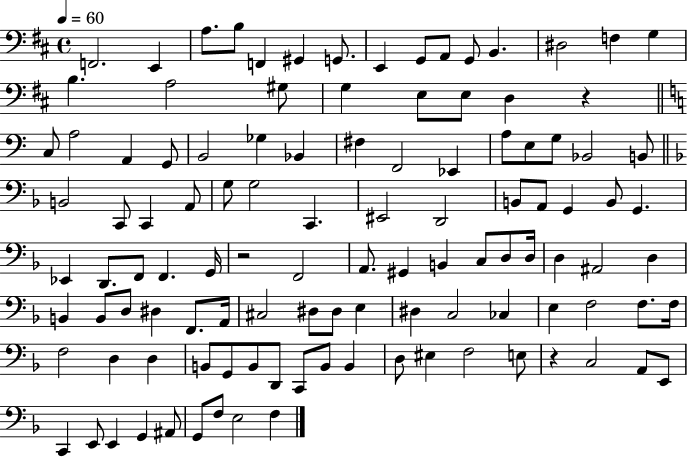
F2/h. E2/q A3/e. B3/e F2/q G#2/q G2/e. E2/q G2/e A2/e G2/e B2/q. D#3/h F3/q G3/q B3/q. A3/h G#3/e G3/q E3/e E3/e D3/q R/q C3/e A3/h A2/q G2/e B2/h Gb3/q Bb2/q F#3/q F2/h Eb2/q A3/e E3/e G3/e Bb2/h B2/e B2/h C2/e C2/q A2/e G3/e G3/h C2/q. E#2/h D2/h B2/e A2/e G2/q B2/e G2/q. Eb2/q D2/e. F2/e F2/q. G2/s R/h F2/h A2/e. G#2/q B2/q C3/e D3/e D3/s D3/q A#2/h D3/q B2/q B2/e D3/e D#3/q F2/e. A2/s C#3/h D#3/e D#3/e E3/q D#3/q C3/h Cb3/q E3/q F3/h F3/e. F3/s F3/h D3/q D3/q B2/e G2/e B2/e D2/e C2/e B2/e B2/q D3/e E#3/q F3/h E3/e R/q C3/h A2/e E2/e C2/q E2/e E2/q G2/q A#2/e G2/e F3/e E3/h F3/q